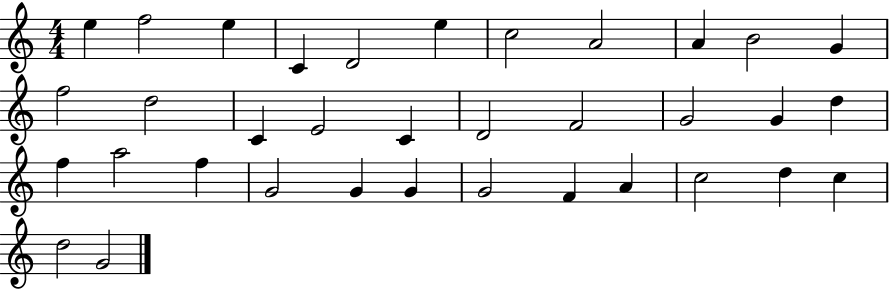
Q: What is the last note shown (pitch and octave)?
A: G4